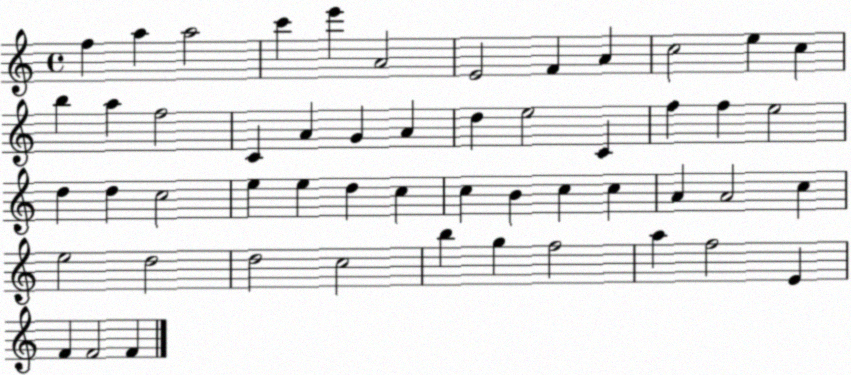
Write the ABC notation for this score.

X:1
T:
M:C
L:1/8
K:C
f2 a2 a4 | c'2 e'2 A4 | E4 F2 A2 | c4 e2 c2 |
b2 a2 f4 | C2 A2 G2 A2 | d2 e4 C2 | f2 f2 e4 |
d2 d2 c4 | e2 e2 d2 c2 | c2 B2 c2 c2 | A2 A4 c2 |
e4 d4 | d4 c4 | b2 g2 f4 | a2 f4 E2 |
F2 F4 F2 |]